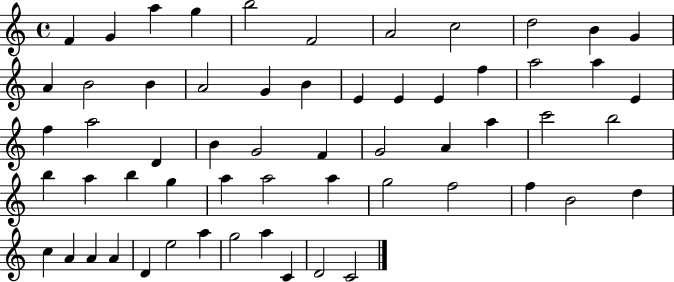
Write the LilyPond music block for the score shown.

{
  \clef treble
  \time 4/4
  \defaultTimeSignature
  \key c \major
  f'4 g'4 a''4 g''4 | b''2 f'2 | a'2 c''2 | d''2 b'4 g'4 | \break a'4 b'2 b'4 | a'2 g'4 b'4 | e'4 e'4 e'4 f''4 | a''2 a''4 e'4 | \break f''4 a''2 d'4 | b'4 g'2 f'4 | g'2 a'4 a''4 | c'''2 b''2 | \break b''4 a''4 b''4 g''4 | a''4 a''2 a''4 | g''2 f''2 | f''4 b'2 d''4 | \break c''4 a'4 a'4 a'4 | d'4 e''2 a''4 | g''2 a''4 c'4 | d'2 c'2 | \break \bar "|."
}